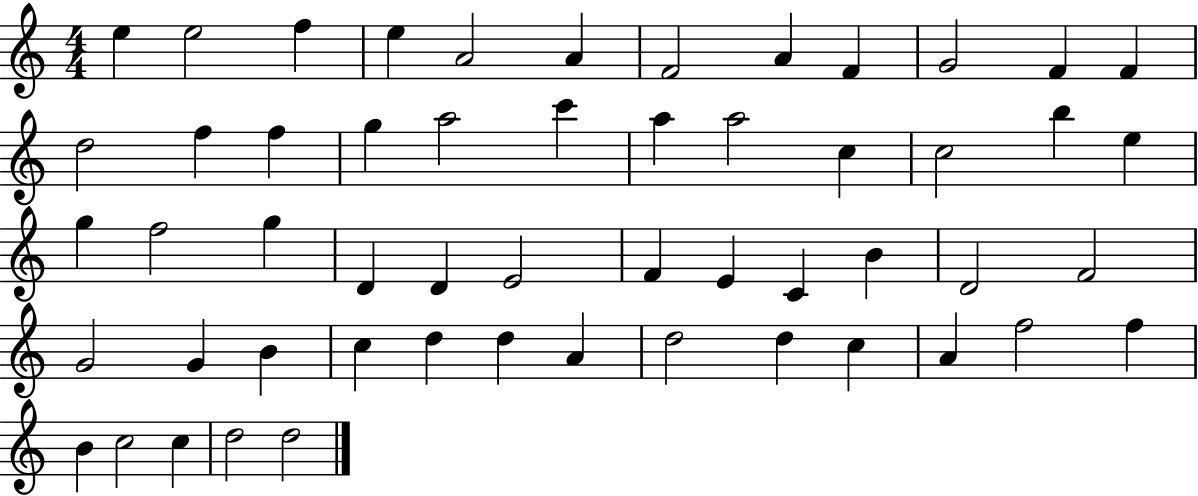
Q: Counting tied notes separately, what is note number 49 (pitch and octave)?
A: F5